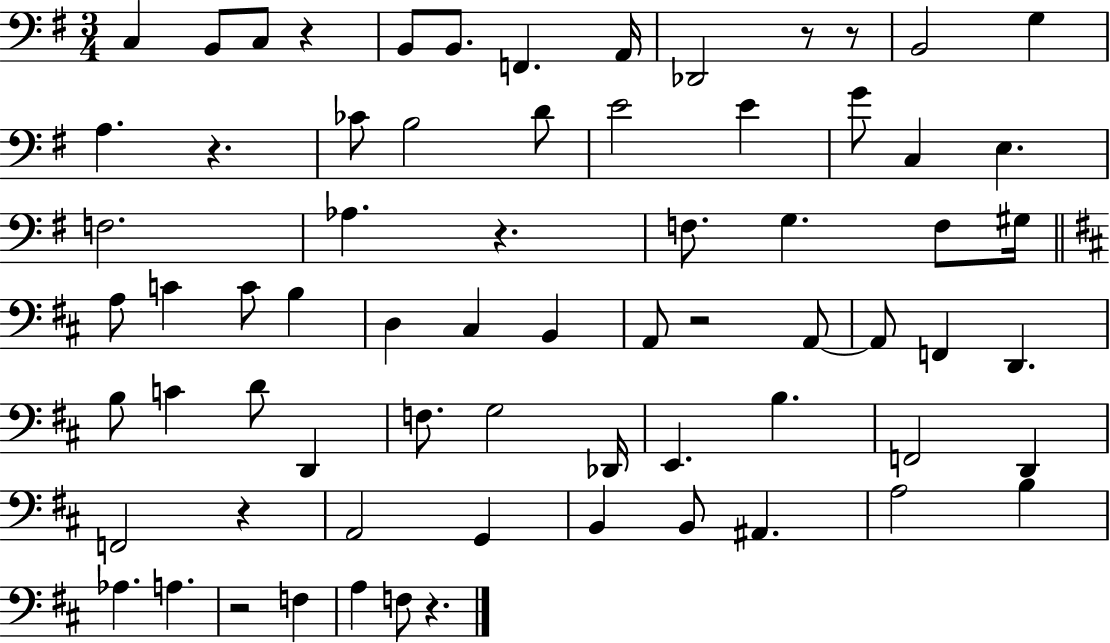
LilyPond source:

{
  \clef bass
  \numericTimeSignature
  \time 3/4
  \key g \major
  c4 b,8 c8 r4 | b,8 b,8. f,4. a,16 | des,2 r8 r8 | b,2 g4 | \break a4. r4. | ces'8 b2 d'8 | e'2 e'4 | g'8 c4 e4. | \break f2. | aes4. r4. | f8. g4. f8 gis16 | \bar "||" \break \key d \major a8 c'4 c'8 b4 | d4 cis4 b,4 | a,8 r2 a,8~ | a,8 f,4 d,4. | \break b8 c'4 d'8 d,4 | f8. g2 des,16 | e,4. b4. | f,2 d,4 | \break f,2 r4 | a,2 g,4 | b,4 b,8 ais,4. | a2 b4 | \break aes4. a4. | r2 f4 | a4 f8 r4. | \bar "|."
}